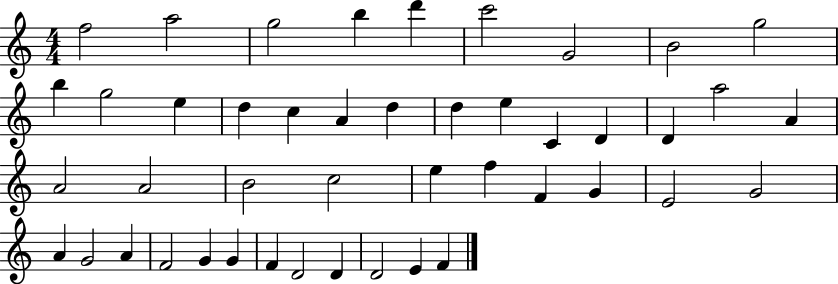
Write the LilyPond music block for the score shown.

{
  \clef treble
  \numericTimeSignature
  \time 4/4
  \key c \major
  f''2 a''2 | g''2 b''4 d'''4 | c'''2 g'2 | b'2 g''2 | \break b''4 g''2 e''4 | d''4 c''4 a'4 d''4 | d''4 e''4 c'4 d'4 | d'4 a''2 a'4 | \break a'2 a'2 | b'2 c''2 | e''4 f''4 f'4 g'4 | e'2 g'2 | \break a'4 g'2 a'4 | f'2 g'4 g'4 | f'4 d'2 d'4 | d'2 e'4 f'4 | \break \bar "|."
}